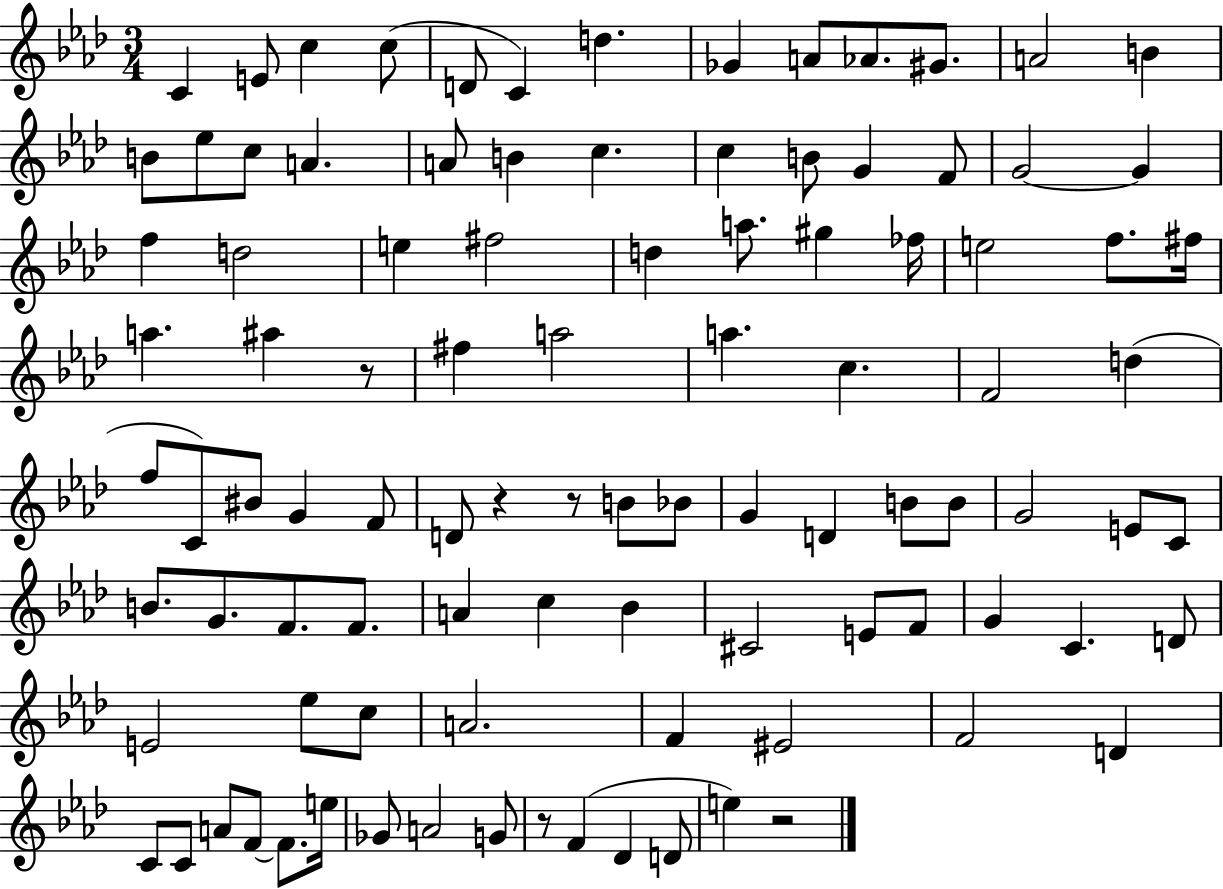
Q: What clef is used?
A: treble